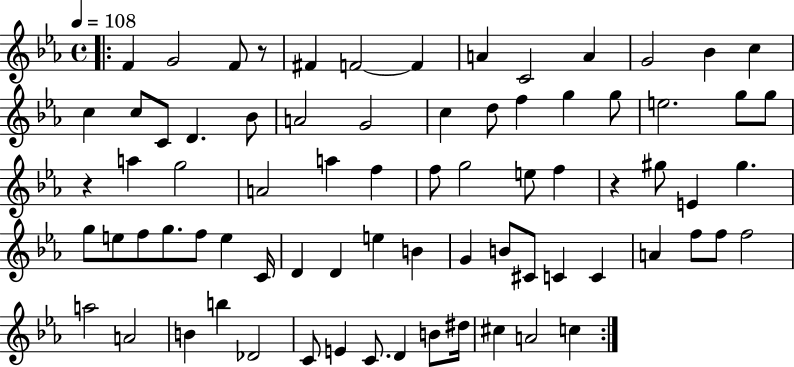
{
  \clef treble
  \time 4/4
  \defaultTimeSignature
  \key ees \major
  \tempo 4 = 108
  \repeat volta 2 { \bar ".|:" f'4 g'2 f'8 r8 | fis'4 f'2~ f'4 | a'4 c'2 a'4 | g'2 bes'4 c''4 | \break c''4 c''8 c'8 d'4. bes'8 | a'2 g'2 | c''4 d''8 f''4 g''4 g''8 | e''2. g''8 g''8 | \break r4 a''4 g''2 | a'2 a''4 f''4 | f''8 g''2 e''8 f''4 | r4 gis''8 e'4 gis''4. | \break g''8 e''8 f''8 g''8. f''8 e''4 c'16 | d'4 d'4 e''4 b'4 | g'4 b'8 cis'8 c'4 c'4 | a'4 f''8 f''8 f''2 | \break a''2 a'2 | b'4 b''4 des'2 | c'8 e'4 c'8. d'4 b'8 dis''16 | cis''4 a'2 c''4 | \break }
}